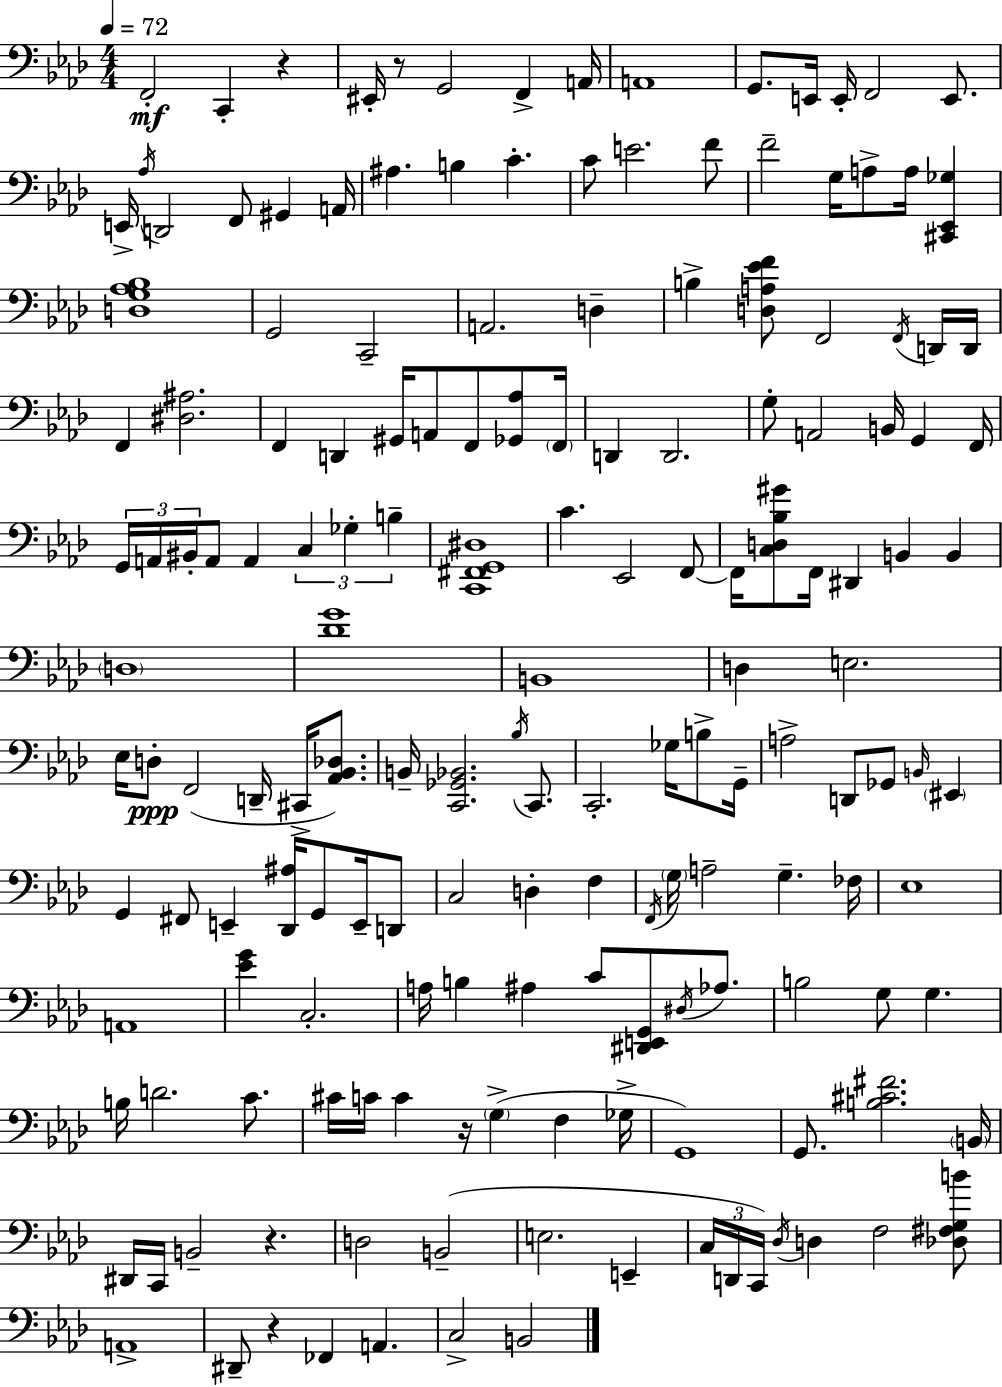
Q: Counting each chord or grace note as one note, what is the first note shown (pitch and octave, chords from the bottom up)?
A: F2